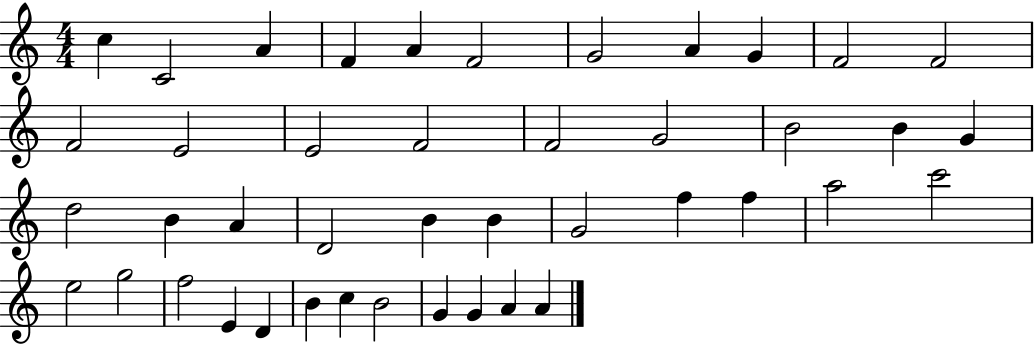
C5/q C4/h A4/q F4/q A4/q F4/h G4/h A4/q G4/q F4/h F4/h F4/h E4/h E4/h F4/h F4/h G4/h B4/h B4/q G4/q D5/h B4/q A4/q D4/h B4/q B4/q G4/h F5/q F5/q A5/h C6/h E5/h G5/h F5/h E4/q D4/q B4/q C5/q B4/h G4/q G4/q A4/q A4/q